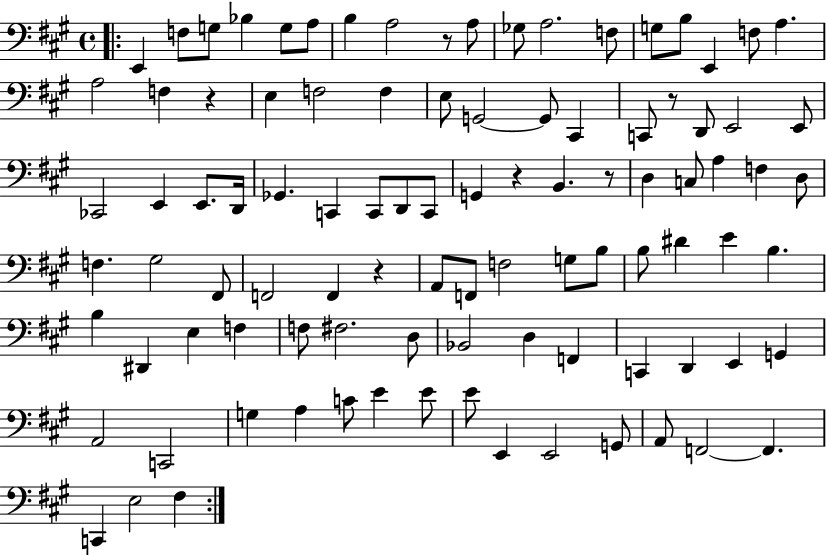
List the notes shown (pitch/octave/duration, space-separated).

E2/q F3/e G3/e Bb3/q G3/e A3/e B3/q A3/h R/e A3/e Gb3/e A3/h. F3/e G3/e B3/e E2/q F3/e A3/q. A3/h F3/q R/q E3/q F3/h F3/q E3/e G2/h G2/e C#2/q C2/e R/e D2/e E2/h E2/e Cb2/h E2/q E2/e. D2/s Gb2/q. C2/q C2/e D2/e C2/e G2/q R/q B2/q. R/e D3/q C3/e A3/q F3/q D3/e F3/q. G#3/h F#2/e F2/h F2/q R/q A2/e F2/e F3/h G3/e B3/e B3/e D#4/q E4/q B3/q. B3/q D#2/q E3/q F3/q F3/e F#3/h. D3/e Bb2/h D3/q F2/q C2/q D2/q E2/q G2/q A2/h C2/h G3/q A3/q C4/e E4/q E4/e E4/e E2/q E2/h G2/e A2/e F2/h F2/q. C2/q E3/h F#3/q